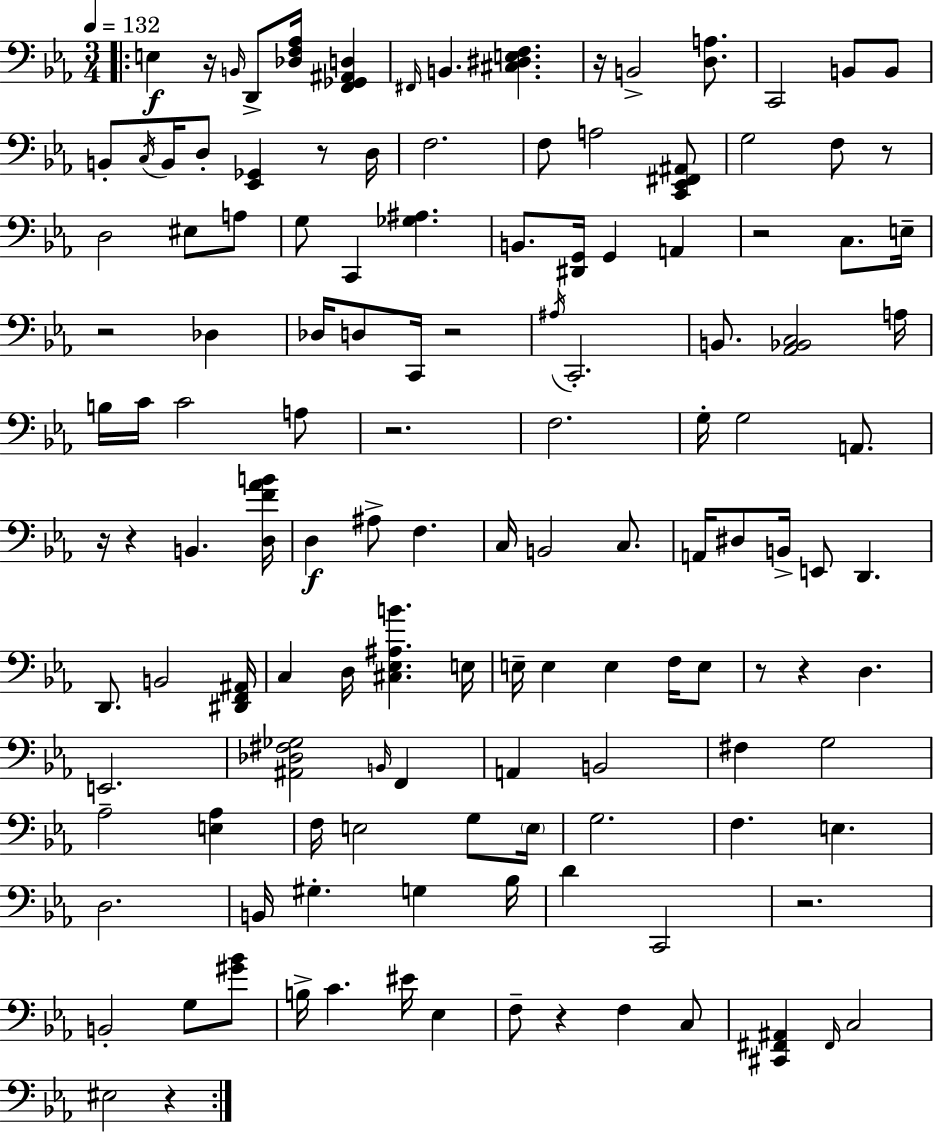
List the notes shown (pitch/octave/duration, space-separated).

E3/q R/s {B2/s} D2/e [Db3,F3,Ab3]/s [F2,Gb2,A#2,D3]/q {F#2/s} B2/q. [C#3,D#3,E3,F3]/q. R/s B2/h [D3,A3]/e. C2/h B2/e B2/e B2/e {C3/s} B2/s D3/e [Eb2,Gb2]/q R/e D3/s F3/h. F3/e A3/h [C2,Eb2,F#2,A#2]/e G3/h F3/e R/e D3/h E#3/e A3/e G3/e C2/q [Gb3,A#3]/q. B2/e. [D#2,G2]/s G2/q A2/q R/h C3/e. E3/s R/h Db3/q Db3/s D3/e C2/s R/h {A#3/s} C2/h. B2/e. [Ab2,Bb2,C3]/h A3/s B3/s C4/s C4/h A3/e R/h. F3/h. G3/s G3/h A2/e. R/s R/q B2/q. [D3,F4,Ab4,B4]/s D3/q A#3/e F3/q. C3/s B2/h C3/e. A2/s D#3/e B2/s E2/e D2/q. D2/e. B2/h [D#2,F2,A#2]/s C3/q D3/s [C#3,Eb3,A#3,B4]/q. E3/s E3/s E3/q E3/q F3/s E3/e R/e R/q D3/q. E2/h. [A#2,Db3,F#3,Gb3]/h {B2/s} F2/q A2/q B2/h F#3/q G3/h Ab3/h [E3,Ab3]/q F3/s E3/h G3/e E3/s G3/h. F3/q. E3/q. D3/h. B2/s G#3/q. G3/q Bb3/s D4/q C2/h R/h. B2/h G3/e [G#4,Bb4]/e B3/s C4/q. E#4/s Eb3/q F3/e R/q F3/q C3/e [C#2,F#2,A#2]/q {F#2/s} C3/h E#3/h R/q